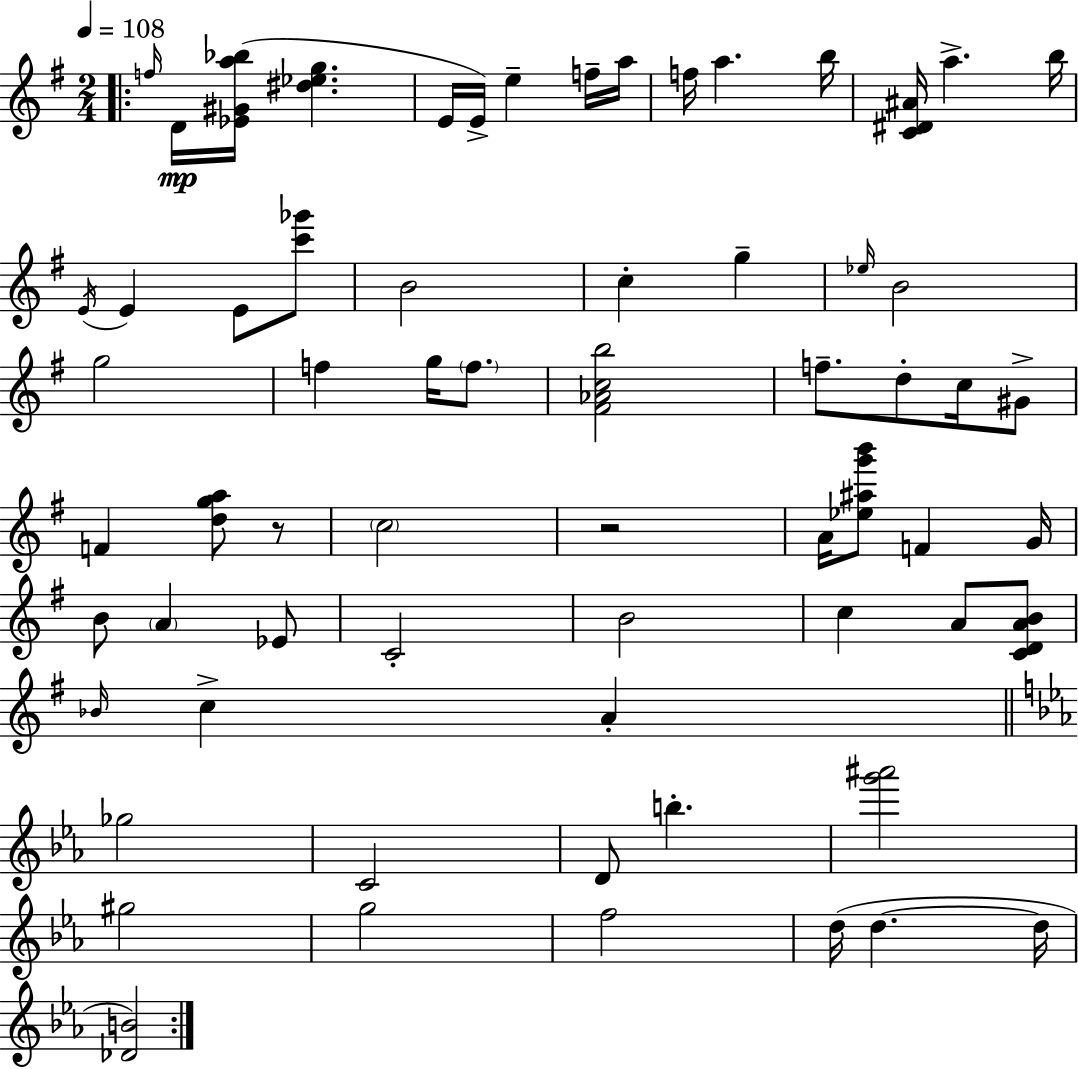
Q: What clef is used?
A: treble